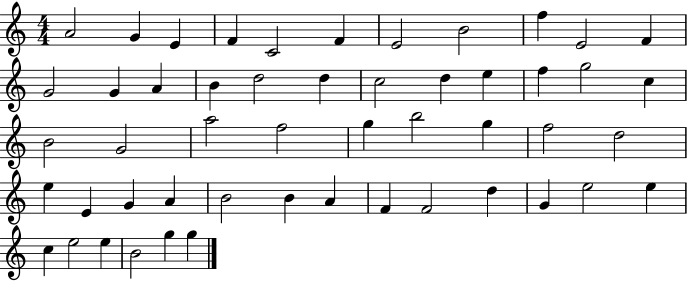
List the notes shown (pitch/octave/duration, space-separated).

A4/h G4/q E4/q F4/q C4/h F4/q E4/h B4/h F5/q E4/h F4/q G4/h G4/q A4/q B4/q D5/h D5/q C5/h D5/q E5/q F5/q G5/h C5/q B4/h G4/h A5/h F5/h G5/q B5/h G5/q F5/h D5/h E5/q E4/q G4/q A4/q B4/h B4/q A4/q F4/q F4/h D5/q G4/q E5/h E5/q C5/q E5/h E5/q B4/h G5/q G5/q